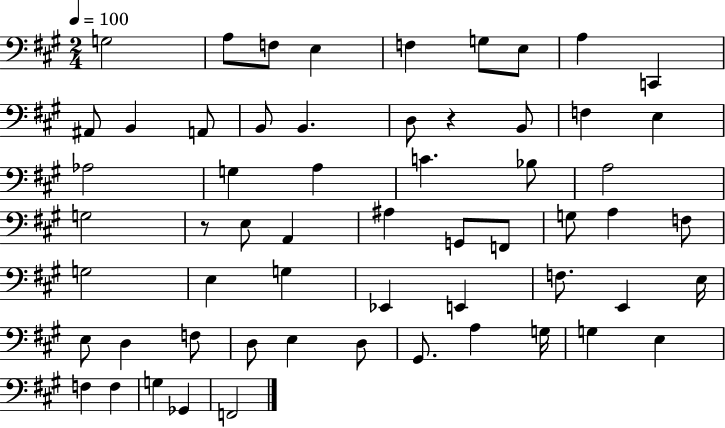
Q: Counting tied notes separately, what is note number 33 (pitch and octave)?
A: F3